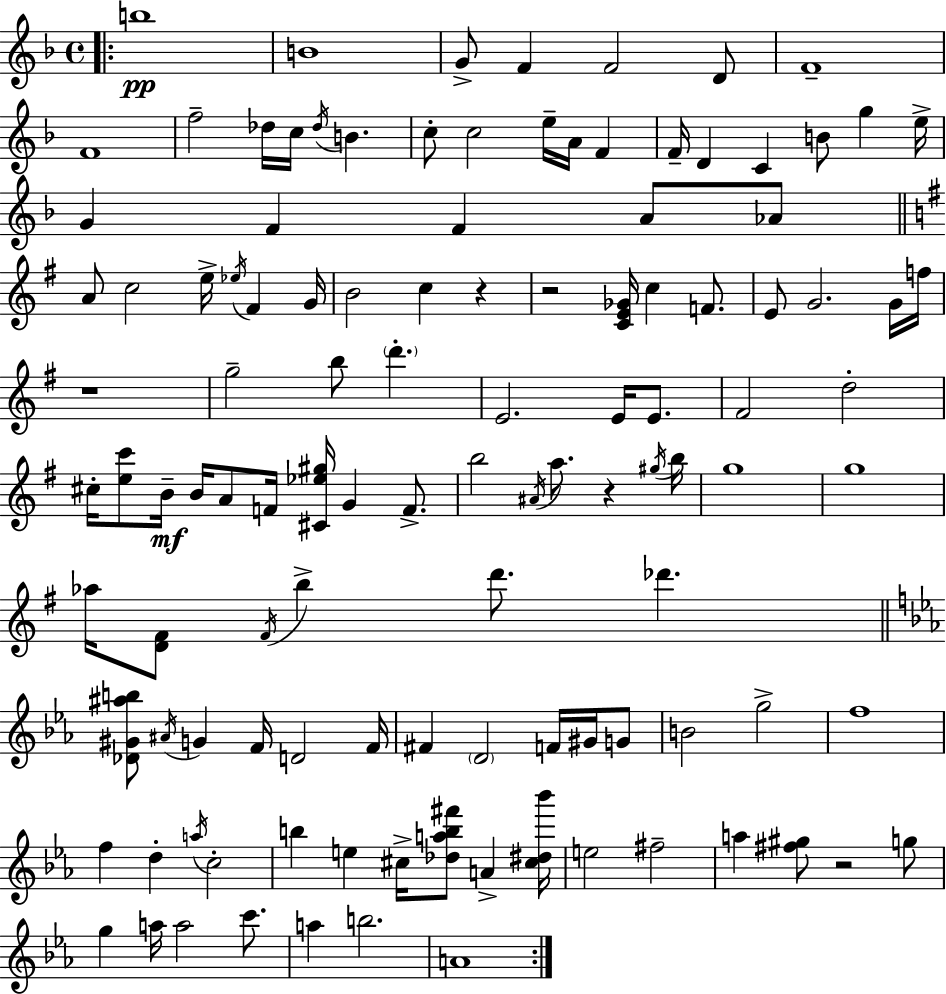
{
  \clef treble
  \time 4/4
  \defaultTimeSignature
  \key d \minor
  \repeat volta 2 { \bar ".|:" b''1\pp | b'1 | g'8-> f'4 f'2 d'8 | f'1-- | \break f'1 | f''2-- des''16 c''16 \acciaccatura { des''16 } b'4. | c''8-. c''2 e''16-- a'16 f'4 | f'16-- d'4 c'4 b'8 g''4 e''16-> | \break g'4 f'4 f'4 a'8 aes'8 | \bar "||" \break \key e \minor a'8 c''2 e''16-> \acciaccatura { ees''16 } fis'4 g'16 | b'2 c''4 r4 | r2 <c' e' ges'>16 c''4 f'8. | e'8 g'2. g'16 f''16 | \break r1 | g''2-- b''8 \parenthesize d'''4.-. | e'2. e'16 e'8. | fis'2 d''2-. | \break cis''16-. <e'' c'''>8 b'16--\mf b'16 a'8 f'16 <cis' ees'' gis''>16 g'4 f'8.-> | b''2 \acciaccatura { ais'16 } a''8. r4 \acciaccatura { gis''16 } b''16 | g''1 | g''1 | \break aes''16 <d' fis'>8 \acciaccatura { fis'16 } b''4-> d'''8. des'''4. | \bar "||" \break \key ees \major <des' gis' ais'' b''>8 \acciaccatura { ais'16 } g'4 f'16 d'2 f'16 | fis'4 \parenthesize d'2 f'16 gis'16 g'8 | b'2 g''2-> | f''1 | \break f''4 d''4-. \acciaccatura { a''16 } c''2-. | b''4 e''4 cis''16-> <des'' a'' b'' fis'''>8 a'4-> <cis'' dis'' bes'''>16 | e''2 fis''2-- | a''4 <fis'' gis''>8 r2 g''8 | \break g''4 a''16 a''2 c'''8. | a''4 b''2. | a'1 | }
}